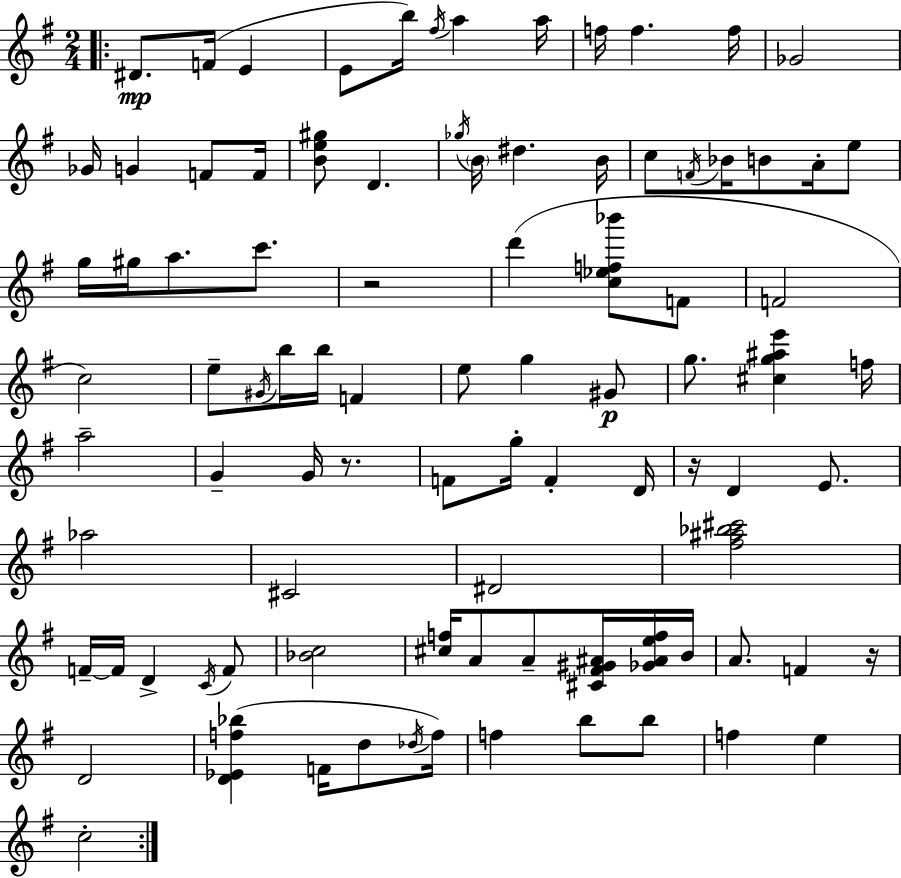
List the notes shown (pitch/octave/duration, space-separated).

D#4/e. F4/s E4/q E4/e B5/s {F#5/s} A5/q A5/s F5/s F5/q. F5/s Gb4/h Gb4/s G4/q F4/e F4/s [B4,E5,G#5]/e D4/q. {Gb5/s} B4/s D#5/q. B4/s C5/e {F4/s} Bb4/s B4/e A4/s E5/e G5/s G#5/s A5/e. C6/e. R/h D6/q [C5,Eb5,F5,Bb6]/e F4/e F4/h C5/h E5/e {G#4/s} B5/s B5/s F4/q E5/e G5/q G#4/e G5/e. [C#5,G5,A#5,E6]/q F5/s A5/h G4/q G4/s R/e. F4/e G5/s F4/q D4/s R/s D4/q E4/e. Ab5/h C#4/h D#4/h [F#5,A#5,Bb5,C#6]/h F4/s F4/s D4/q {C4/s} F4/e [Bb4,C5]/h [C#5,F5]/s A4/e A4/e [C#4,F#4,G#4,A#4]/s [Gb4,A#4,E5,F5]/s B4/s A4/e. F4/q R/s D4/h [D4,Eb4,F5,Bb5]/q F4/s D5/e {Db5/s} F5/s F5/q B5/e B5/e F5/q E5/q C5/h